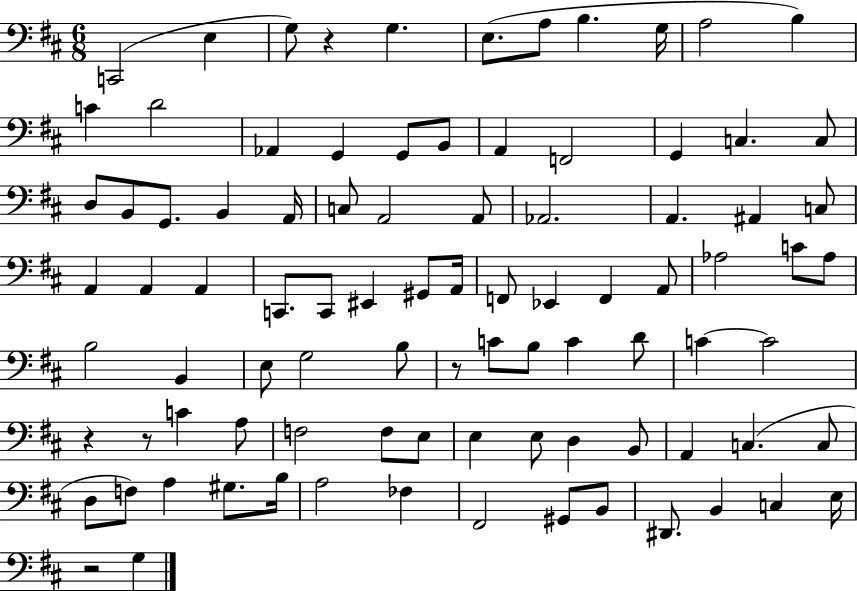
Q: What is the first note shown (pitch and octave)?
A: C2